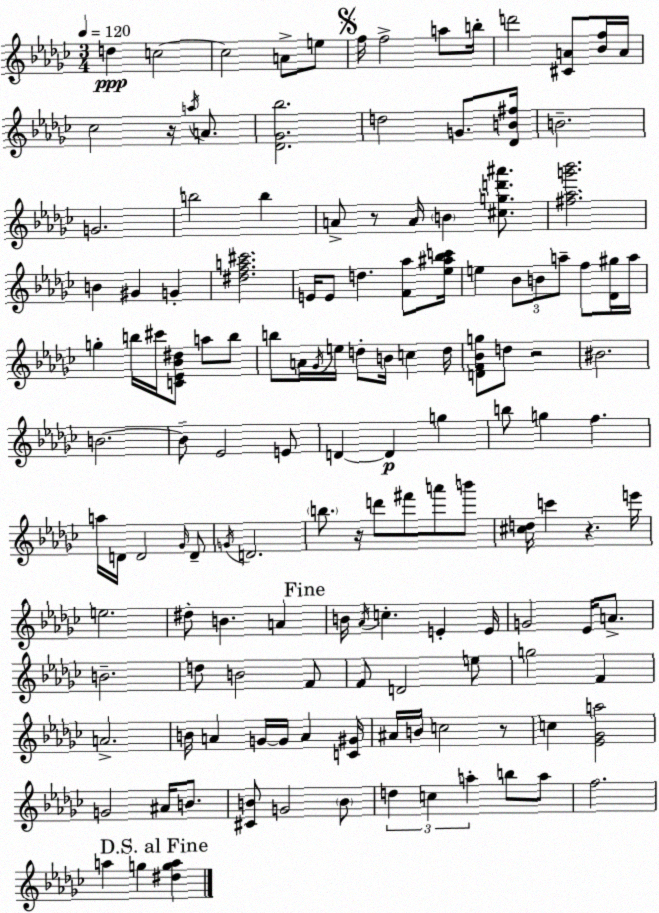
X:1
T:
M:3/4
L:1/8
Q:1/4=120
K:Ebm
!ppp!=d2 =c4- | =c4 !accent!=A =e !segno!| f/2 !accent!f4 =a .=b/2 | =d'4 [^C=A] [Bf]/2 =A/2 |
c4 z/2 {/=a/2} =A3/2 | [DGb]6 | =d4 =G3/2 [_D=B^f]/2 | !tenuto!=B6 |
=G6 | =b4 =b2 | !accent!=A z =A/2 =B2 [^c=g=d'^a']3/2 | [^fa=g'b']6 |
=B2 ^G2 .=G2 | [^df=a^c']6 | =E/2 =E =d3 [Fa] [_e^ab=c']/2 | =e2 (3B =B !tenuto!=a f [D^g]/2 =a/2 |
.=g2 =b/2 ^c'/2 [=CE_B^d] =a =b | =b =A/2 {/G/2} =e/2 .=d =B/2 =c2 =d/2 | [=DFB=g] =d z4 | ^B6 |
=B6- | !tenuto!=B E4 =E | =D2- !p!=D2 =g2 | =b =g2 f3 |
=a/2 =D/2 =D4 {G/2} !tenuto!=D | {/=G/2} =D6 | =b3/2 z/2 =d' ^f' =a' =b' | [^c=d]/2 =c'2 z3 =e'/2 |
=e6 | .^d =B3 =A2 "^Fine"| =B/2 {/A/2} .=c3 .=E2 =E/2 | =G4 E/2 !accent!=A3/2 |
!tenuto!=B6 | =d =B4 F | F =D4 =e | =g4 F2 |
!accent!=A6 | =B/2 =A2 =G/2- =G/2 =A2 [=C^G]/2 | ^A/2 =B/2 =c4 z | =c2 [EG=a]4 |
=G4 ^A/2 =B3/2 | [^C=B] =G4 =B | (3=d2 =c2 .=a2 =b =a | f6 |
=a2 =g2 [^d=g=a]2 "^D.S. al Fine"|]